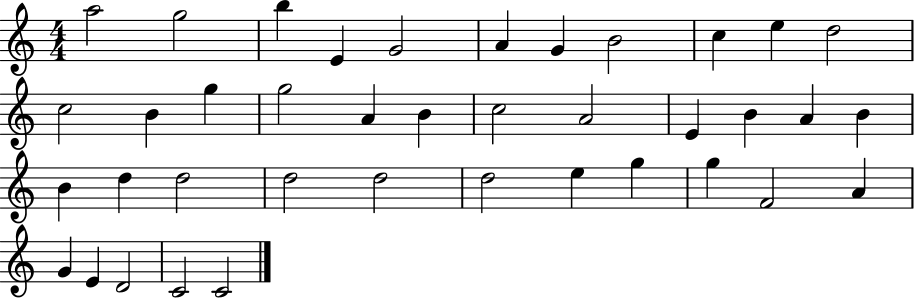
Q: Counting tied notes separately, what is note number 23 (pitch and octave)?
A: B4